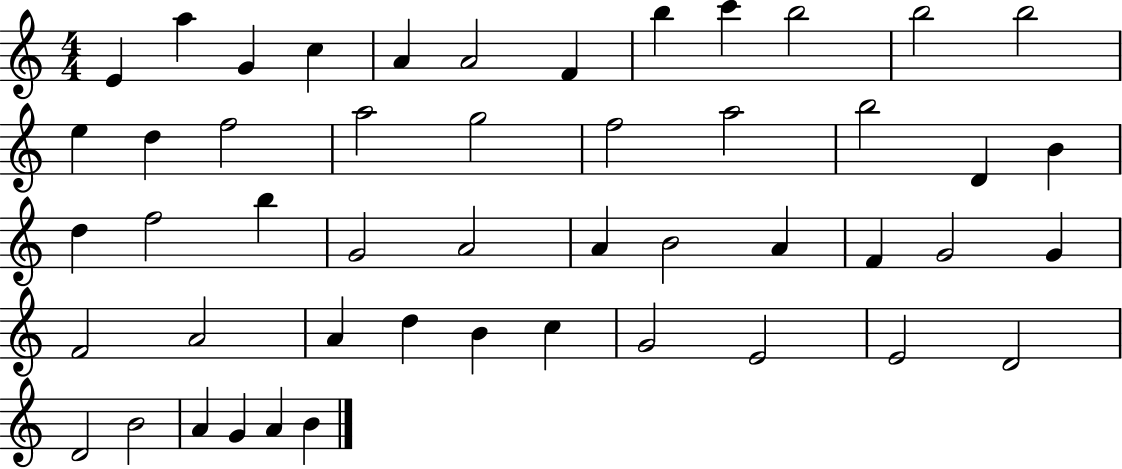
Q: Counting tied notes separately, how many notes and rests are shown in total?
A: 49